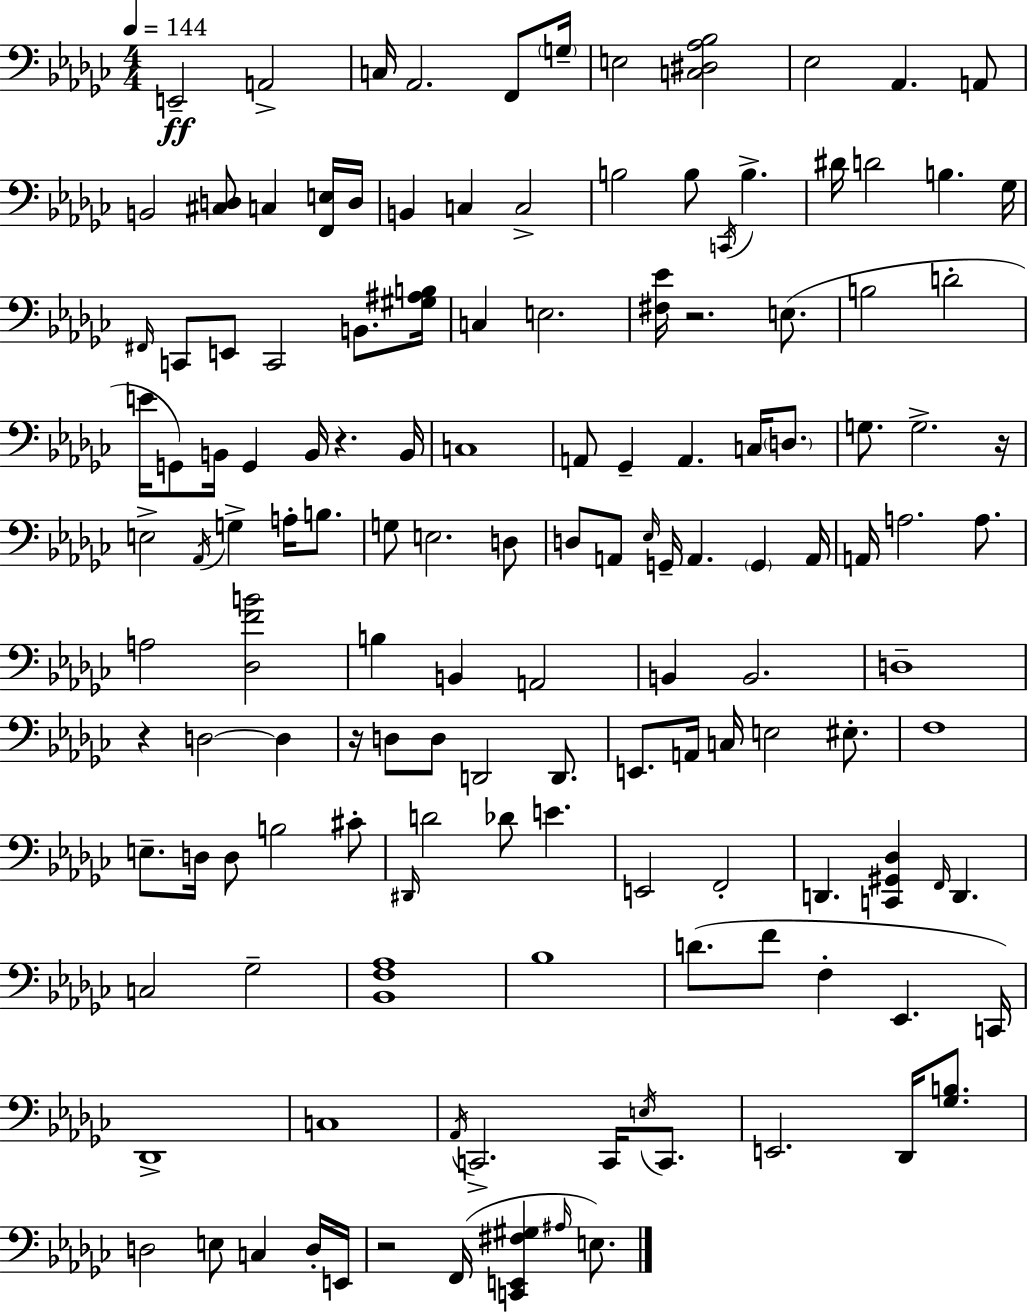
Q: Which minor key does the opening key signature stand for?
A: Eb minor